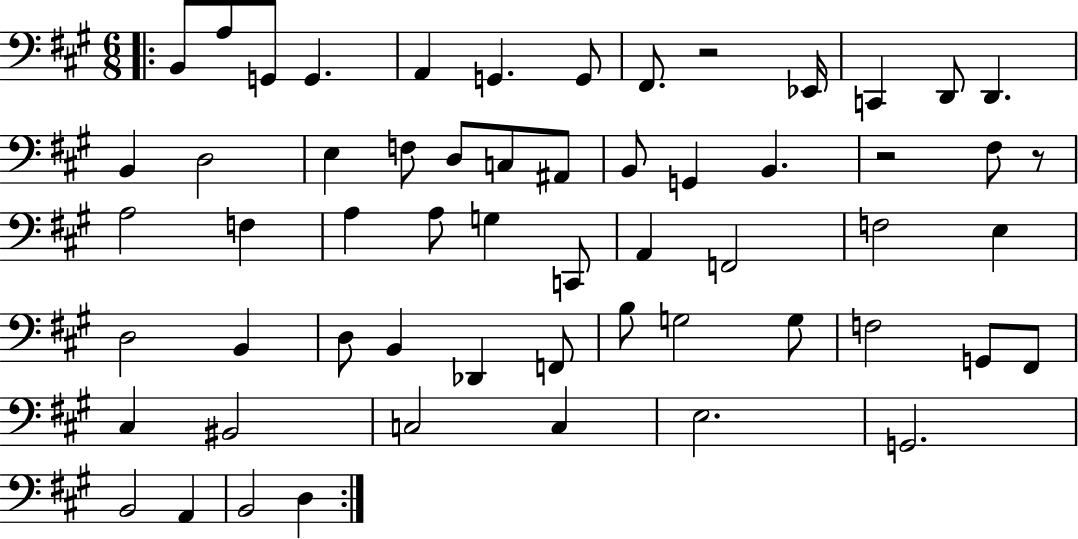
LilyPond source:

{
  \clef bass
  \numericTimeSignature
  \time 6/8
  \key a \major
  \repeat volta 2 { \bar ".|:" b,8 a8 g,8 g,4. | a,4 g,4. g,8 | fis,8. r2 ees,16 | c,4 d,8 d,4. | \break b,4 d2 | e4 f8 d8 c8 ais,8 | b,8 g,4 b,4. | r2 fis8 r8 | \break a2 f4 | a4 a8 g4 c,8 | a,4 f,2 | f2 e4 | \break d2 b,4 | d8 b,4 des,4 f,8 | b8 g2 g8 | f2 g,8 fis,8 | \break cis4 bis,2 | c2 c4 | e2. | g,2. | \break b,2 a,4 | b,2 d4 | }
}